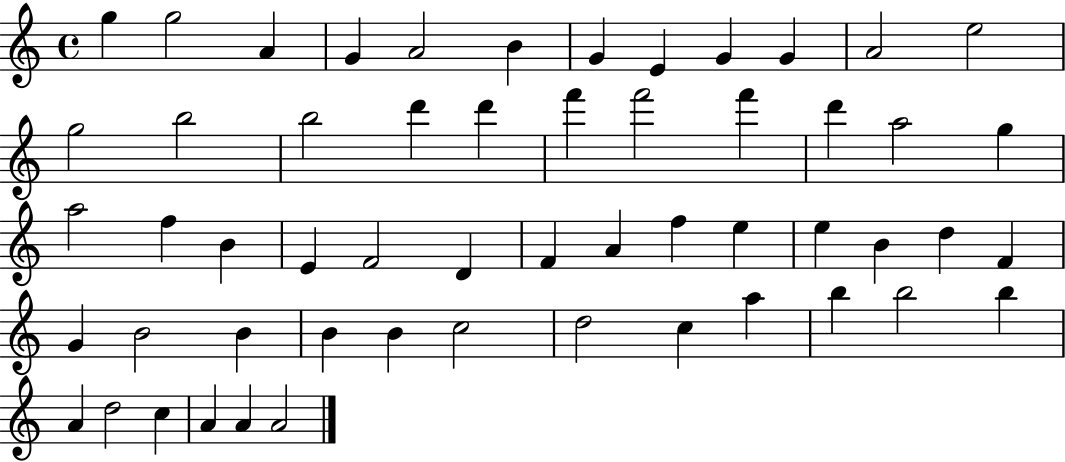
X:1
T:
M:C
L:1/8
K:C
g2 g4 A2 | G2 A4 B2 | G2 E2 G2 G2 | A4 e4 |
g4 b4 | b4 d'2 d'2 | f'2 f'4 f'2 | d'2 a4 g2 |
a4 f2 B2 | E2 F4 D2 | F2 A2 f2 e2 | e2 B2 d2 F2 |
G2 B4 B2 | B2 B2 c4 | d4 c2 a2 | b2 b4 b2 |
A2 d4 c2 | A2 A2 A4 |]